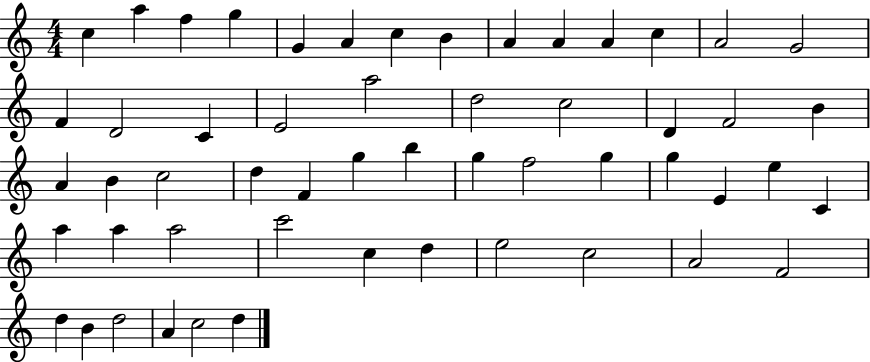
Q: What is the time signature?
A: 4/4